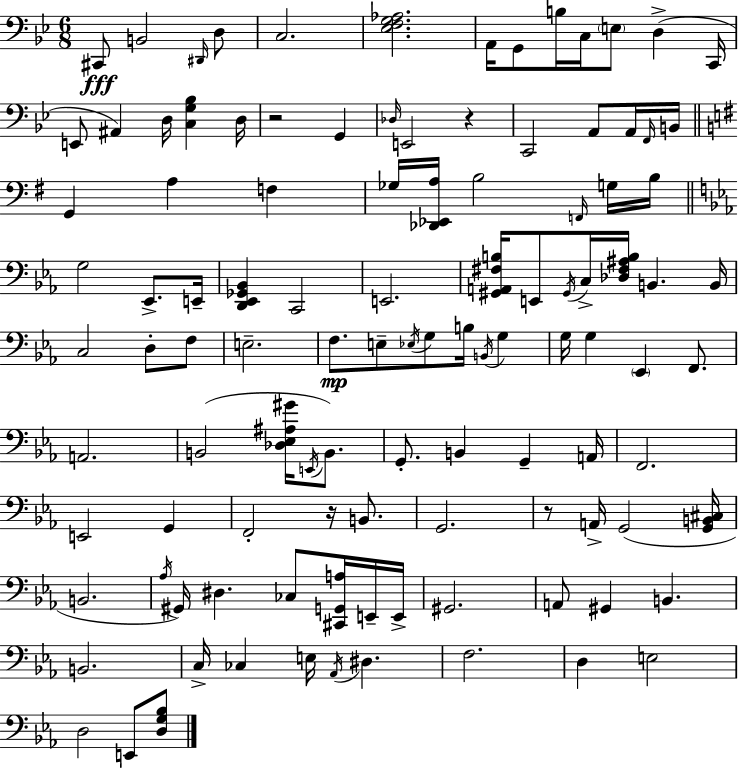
X:1
T:
M:6/8
L:1/8
K:Gm clef=bass
!fff!^C,, =B,,4 {^D,,/2} =D, | C,6 | [E,F,G,_A,]6 | A,,/2 G,, =B,/2 C,/2 =E, (!accent!D,2 C,,/2 |
=E,, ^A,,2) D,/2 [C,G,B,]2 D,/2 | z4 G,,2 | {_D,/2} =E,,4 z2 | C,,4 A,, A,,/2 {F,,/2} =B,,/2 ||
K:Em clef=bass
G,,2 A,2 =F,2 | _G,/2 [_D,,_E,,A,]/2 B,4 {=F,,/2} =G,/2 B,/2 ||
K:Cm clef=bass
G,4 !accent!E,,3/2 !tenuto!=E,,/2 | [D,,E,,_G,,B,,]2 C,,4 | =E,,6 | [^G,,=A,,^F,=B,]/2 =E,, {/^G,,/2} !accent!C,/2 [_D,^F,^A,=B,]/2 =B,,3 =B,,/2 |
C,4 .D, F, | !tenuto!=E,6 | !mp!F,3/2 !tenuto!=E, {/_E,/2} G, =B,/2 {/=B,,/2} G,2 | G,/2 G,2 E,,2 F,,3/2 |
=A,,6 | (=B,,4 [_D,E,^A,^G]/2 {/=E,,/2} =B,,3/2) | .G,,3/2 =B,,2 !tenuto!G,,2 =A,,/2 | F,,6 |
=E,,4 G,,2 | .F,,4 z/2 =B,,3/2 | G,,6 | z !accent!=A,,/2 (G,,4 [G,,=B,,^C,]/2 |
=B,,6 | {/A,/2} ^G,,/2) ^D,3 _C, [^C,,=G,,=A,]/2 !tenuto!=E,,/2 !accent!=E,,/2 | ^G,,6 | =A,, ^G,,2 =B,,3 |
=B,,6 | !accent!C,/2 _C,2 =E,/2 {/A,,/2} ^D,3 | F,6 | D,2 =E,4 |
D,4 =E,, [D,G,B,] |]